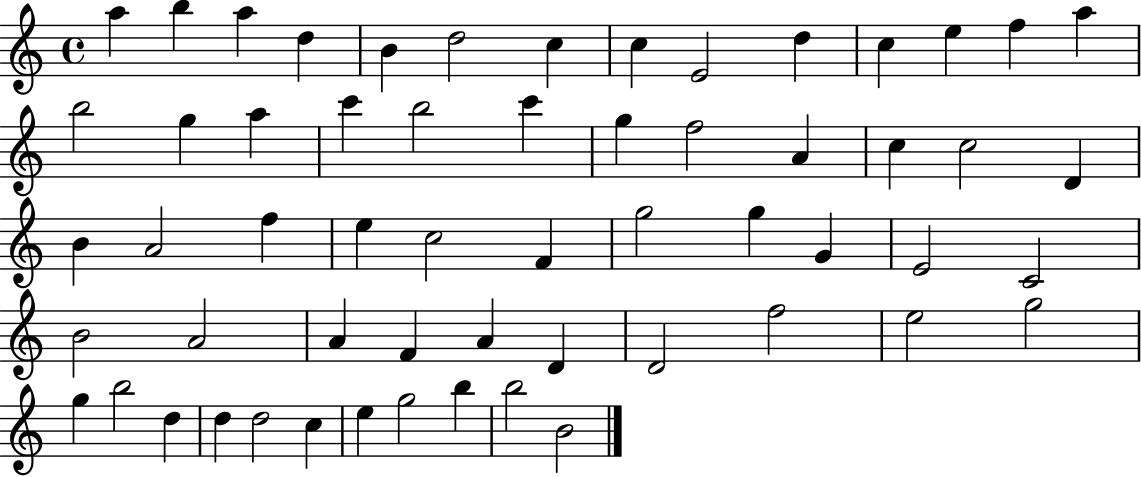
{
  \clef treble
  \time 4/4
  \defaultTimeSignature
  \key c \major
  a''4 b''4 a''4 d''4 | b'4 d''2 c''4 | c''4 e'2 d''4 | c''4 e''4 f''4 a''4 | \break b''2 g''4 a''4 | c'''4 b''2 c'''4 | g''4 f''2 a'4 | c''4 c''2 d'4 | \break b'4 a'2 f''4 | e''4 c''2 f'4 | g''2 g''4 g'4 | e'2 c'2 | \break b'2 a'2 | a'4 f'4 a'4 d'4 | d'2 f''2 | e''2 g''2 | \break g''4 b''2 d''4 | d''4 d''2 c''4 | e''4 g''2 b''4 | b''2 b'2 | \break \bar "|."
}